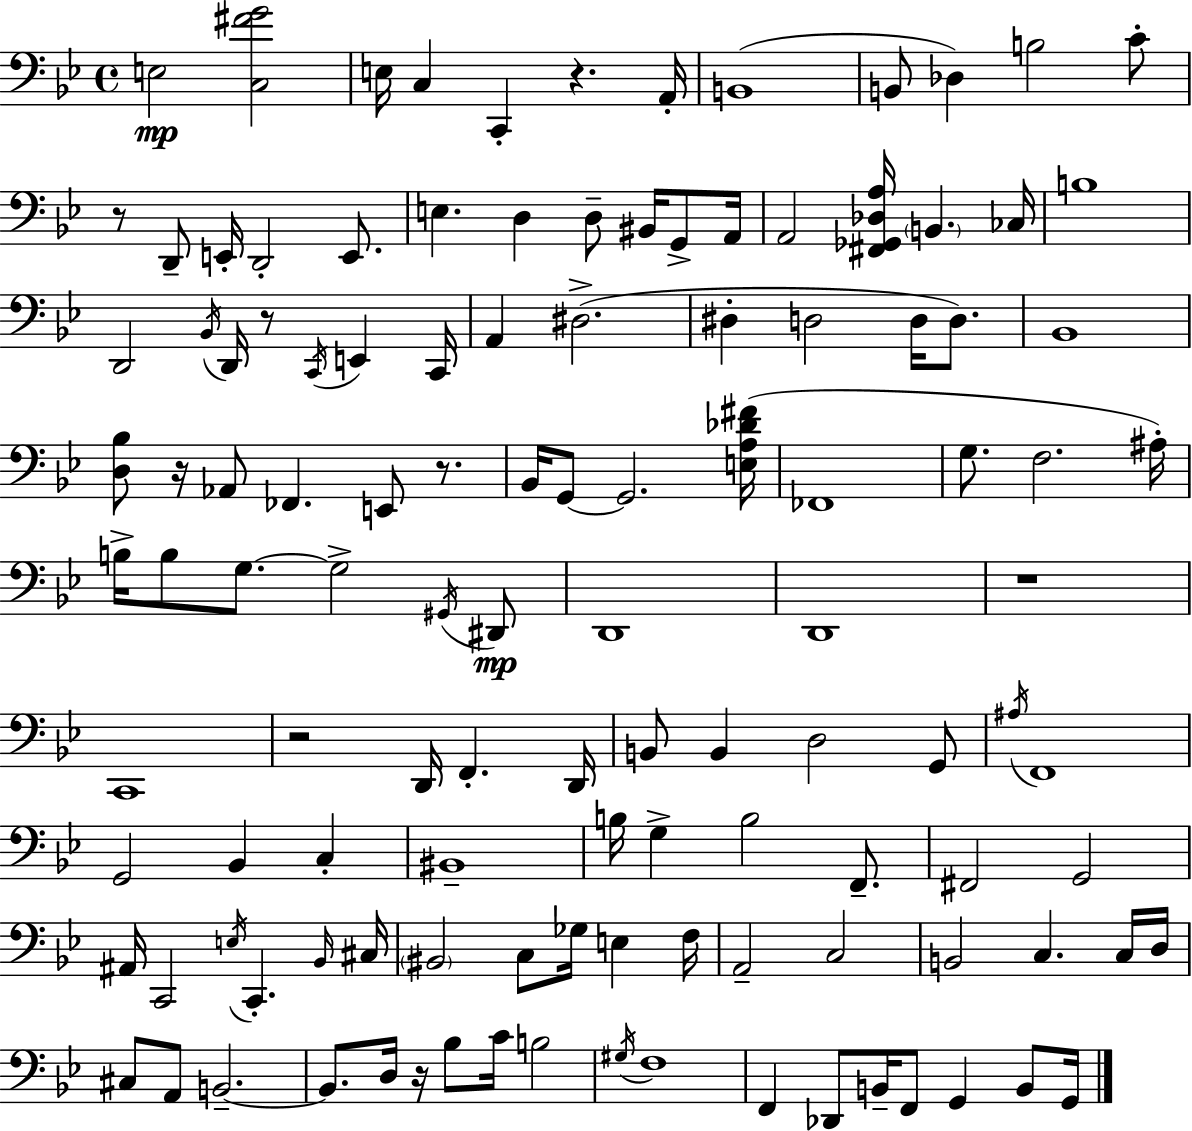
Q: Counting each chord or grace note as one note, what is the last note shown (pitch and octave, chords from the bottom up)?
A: G2